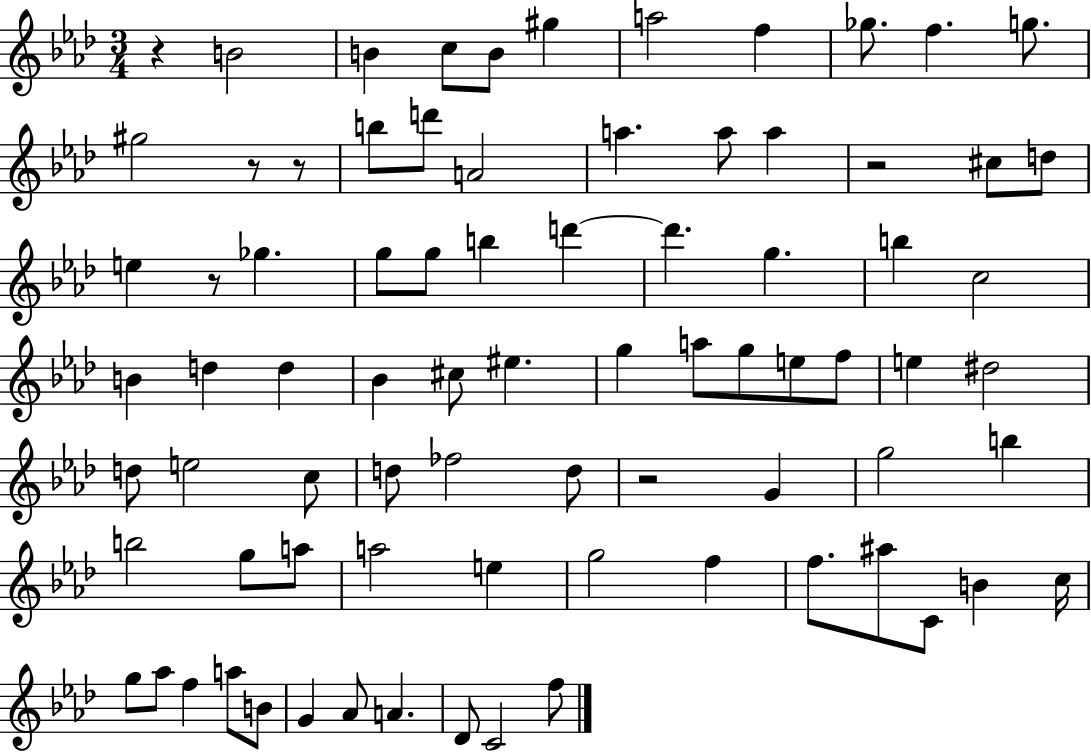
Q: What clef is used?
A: treble